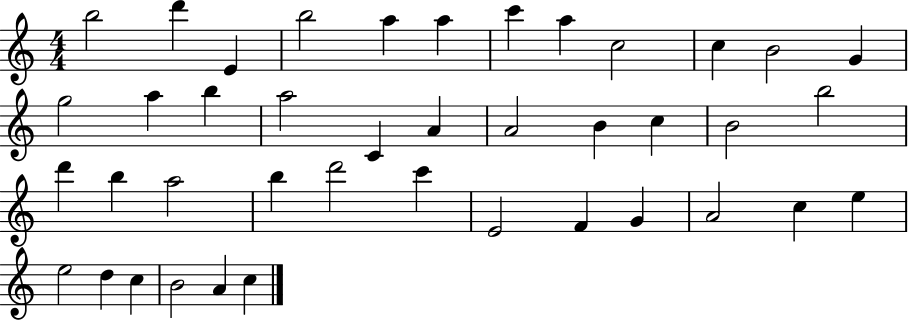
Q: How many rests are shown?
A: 0